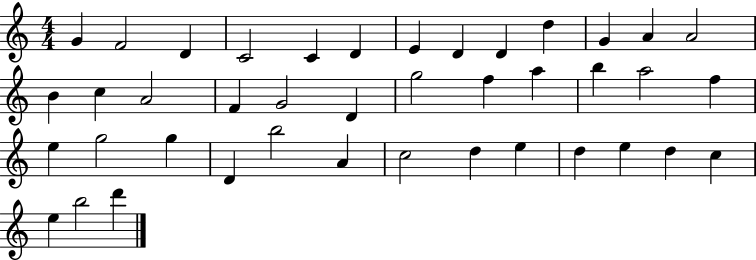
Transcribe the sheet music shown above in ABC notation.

X:1
T:
M:4/4
L:1/8
K:C
G2 F4 D2 | C4 C2 D2 | E2 D2 D2 d2 | G2 A2 A4 |
B2 c2 A4 | F2 G4 D2 | g4 f2 a2 | b2 a4 f2 |
e2 g4 g2 | D2 b4 A2 | c4 d2 e2 | d2 e2 d2 c2 |
e2 b4 d'2 |]